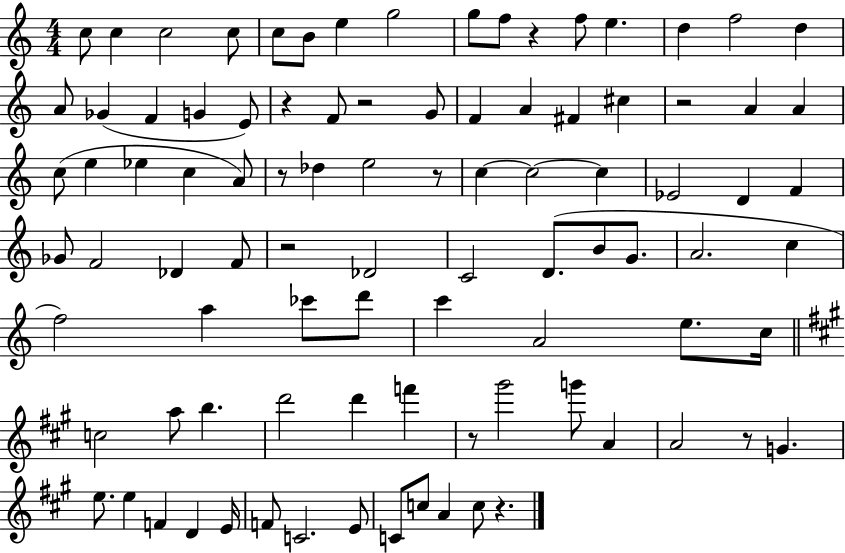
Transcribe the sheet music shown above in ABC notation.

X:1
T:
M:4/4
L:1/8
K:C
c c2 c4 c | c B e2 g4 | g f z2 f e3 | d2 f4 d2 |
A (_G2 F2 =G2 E) | z2 F z4 G | F2 A2 ^F2 ^c2 | z4 A2 A2 |
(c e2 _e2 c2 A) | z _d2 e4 z | c2- c4- c2 | _E4 D2 F2 |
_G F4 _D2 F | z4 _D4 | C4 (D3/2 B G3/2 | A6 c2 |
f4) a2 _c' d' | c'2 A4 e3/2 c/2 ||
K:A
=c4 a b3 | d'4 d'2 =f'2 | z g'4 =g' A2 | A4 z =G3 |
e3/2 e2 =F2 D2 E/2 | =F =C6 E | =C =c A2 =c z3 |]